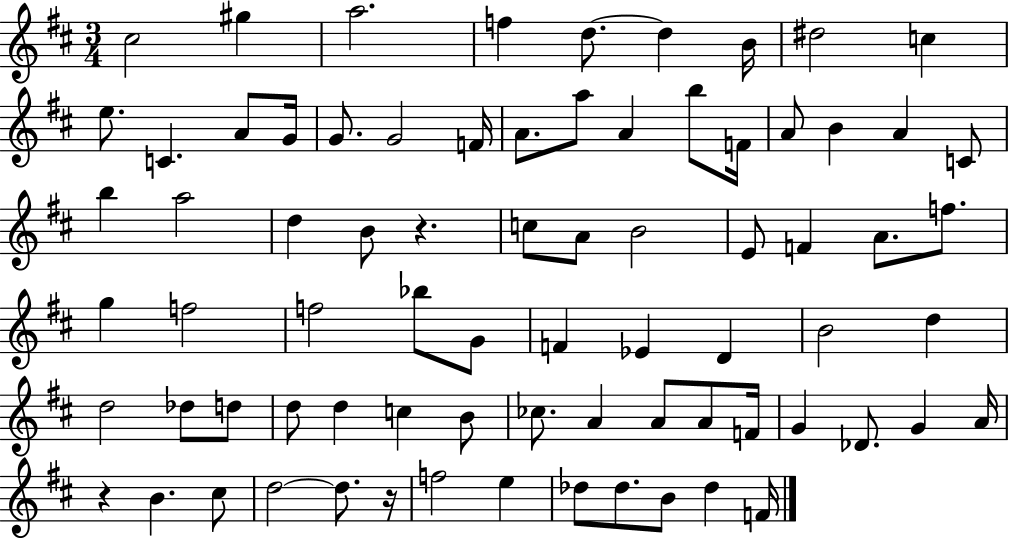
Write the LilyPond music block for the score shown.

{
  \clef treble
  \numericTimeSignature
  \time 3/4
  \key d \major
  cis''2 gis''4 | a''2. | f''4 d''8.~ d''4 b'16 | dis''2 c''4 | \break e''8. c'4. a'8 g'16 | g'8. g'2 f'16 | a'8. a''8 a'4 b''8 f'16 | a'8 b'4 a'4 c'8 | \break b''4 a''2 | d''4 b'8 r4. | c''8 a'8 b'2 | e'8 f'4 a'8. f''8. | \break g''4 f''2 | f''2 bes''8 g'8 | f'4 ees'4 d'4 | b'2 d''4 | \break d''2 des''8 d''8 | d''8 d''4 c''4 b'8 | ces''8. a'4 a'8 a'8 f'16 | g'4 des'8. g'4 a'16 | \break r4 b'4. cis''8 | d''2~ d''8. r16 | f''2 e''4 | des''8 des''8. b'8 des''4 f'16 | \break \bar "|."
}